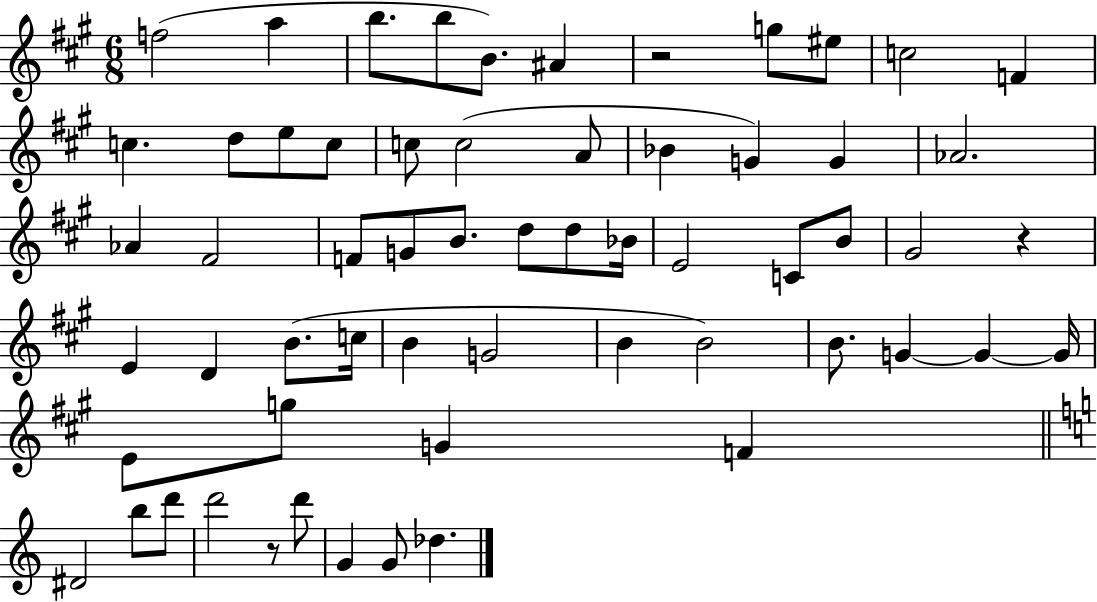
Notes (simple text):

F5/h A5/q B5/e. B5/e B4/e. A#4/q R/h G5/e E#5/e C5/h F4/q C5/q. D5/e E5/e C5/e C5/e C5/h A4/e Bb4/q G4/q G4/q Ab4/h. Ab4/q F#4/h F4/e G4/e B4/e. D5/e D5/e Bb4/s E4/h C4/e B4/e G#4/h R/q E4/q D4/q B4/e. C5/s B4/q G4/h B4/q B4/h B4/e. G4/q G4/q G4/s E4/e G5/e G4/q F4/q D#4/h B5/e D6/e D6/h R/e D6/e G4/q G4/e Db5/q.